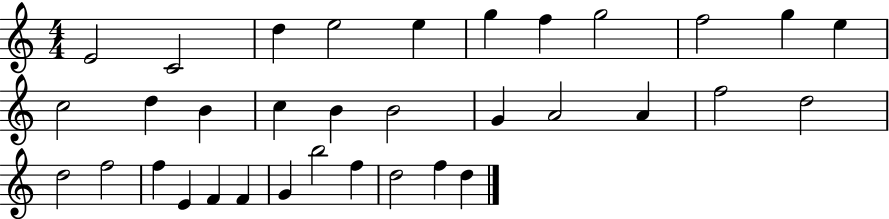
E4/h C4/h D5/q E5/h E5/q G5/q F5/q G5/h F5/h G5/q E5/q C5/h D5/q B4/q C5/q B4/q B4/h G4/q A4/h A4/q F5/h D5/h D5/h F5/h F5/q E4/q F4/q F4/q G4/q B5/h F5/q D5/h F5/q D5/q